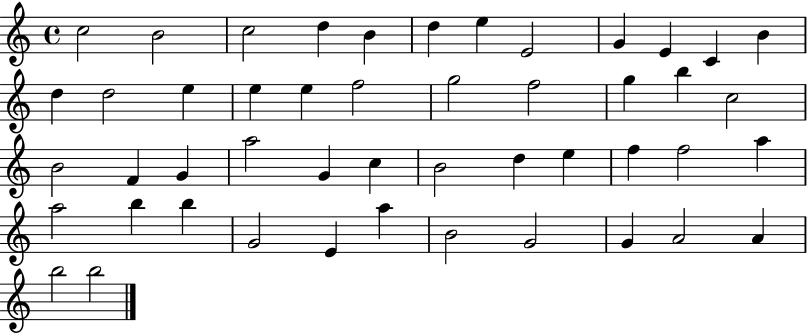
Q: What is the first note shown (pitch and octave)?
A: C5